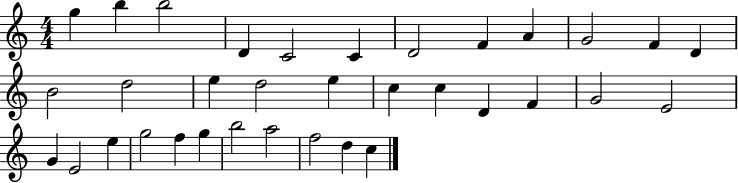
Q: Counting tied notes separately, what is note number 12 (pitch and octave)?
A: D4